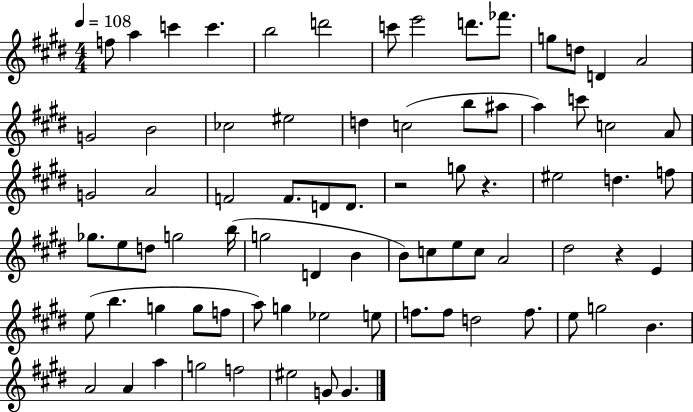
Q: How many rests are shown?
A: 3